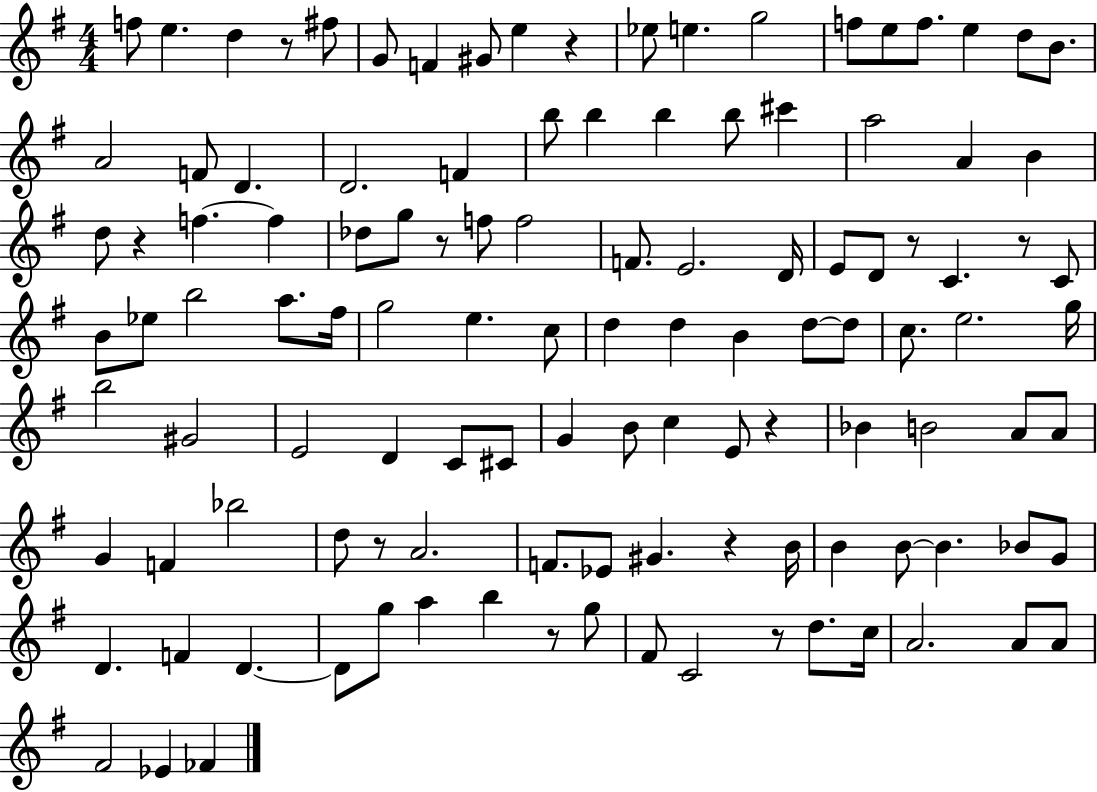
F5/e E5/q. D5/q R/e F#5/e G4/e F4/q G#4/e E5/q R/q Eb5/e E5/q. G5/h F5/e E5/e F5/e. E5/q D5/e B4/e. A4/h F4/e D4/q. D4/h. F4/q B5/e B5/q B5/q B5/e C#6/q A5/h A4/q B4/q D5/e R/q F5/q. F5/q Db5/e G5/e R/e F5/e F5/h F4/e. E4/h. D4/s E4/e D4/e R/e C4/q. R/e C4/e B4/e Eb5/e B5/h A5/e. F#5/s G5/h E5/q. C5/e D5/q D5/q B4/q D5/e D5/e C5/e. E5/h. G5/s B5/h G#4/h E4/h D4/q C4/e C#4/e G4/q B4/e C5/q E4/e R/q Bb4/q B4/h A4/e A4/e G4/q F4/q Bb5/h D5/e R/e A4/h. F4/e. Eb4/e G#4/q. R/q B4/s B4/q B4/e B4/q. Bb4/e G4/e D4/q. F4/q D4/q. D4/e G5/e A5/q B5/q R/e G5/e F#4/e C4/h R/e D5/e. C5/s A4/h. A4/e A4/e F#4/h Eb4/q Fb4/q